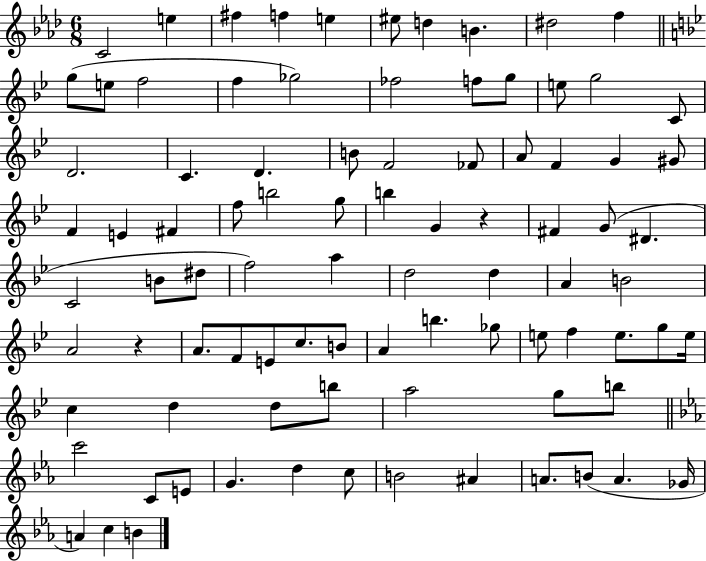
X:1
T:
M:6/8
L:1/8
K:Ab
C4 =e2 | ^f2 =f2 =e2 | ^e =d2 =B3 | ^d4 f2 ||
K:Gm
(g =e f4 | f2 _g4) | _f4 =f g | =e g4 C |
D6 | C3 D3 | =B F4 _F | A F2 G2 ^G |
F2 =E2 ^F2 | f =b4 g | =b2 G2 z2 | ^F2 (G ^D3 |
C4 =B ^d | f4) a2 | d4 d2 | A2 =B4 |
A4 z2 | A3/2 F =E c3/2 =B | A2 =b3 _g | =e f2 =e3/2 g =e/2 |
c2 d2 d =b | a4 g =b ||
K:Eb
c'4 C =E | G3 d2 c | =B4 ^A2 | =A3/2 (=B =A3 _G/2 |
=A2) c2 =B2 |]